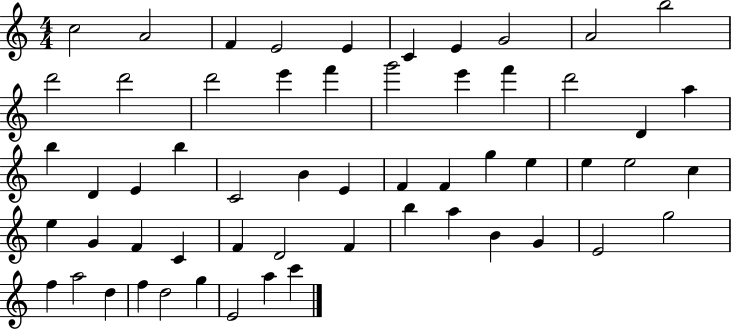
C5/h A4/h F4/q E4/h E4/q C4/q E4/q G4/h A4/h B5/h D6/h D6/h D6/h E6/q F6/q G6/h E6/q F6/q D6/h D4/q A5/q B5/q D4/q E4/q B5/q C4/h B4/q E4/q F4/q F4/q G5/q E5/q E5/q E5/h C5/q E5/q G4/q F4/q C4/q F4/q D4/h F4/q B5/q A5/q B4/q G4/q E4/h G5/h F5/q A5/h D5/q F5/q D5/h G5/q E4/h A5/q C6/q